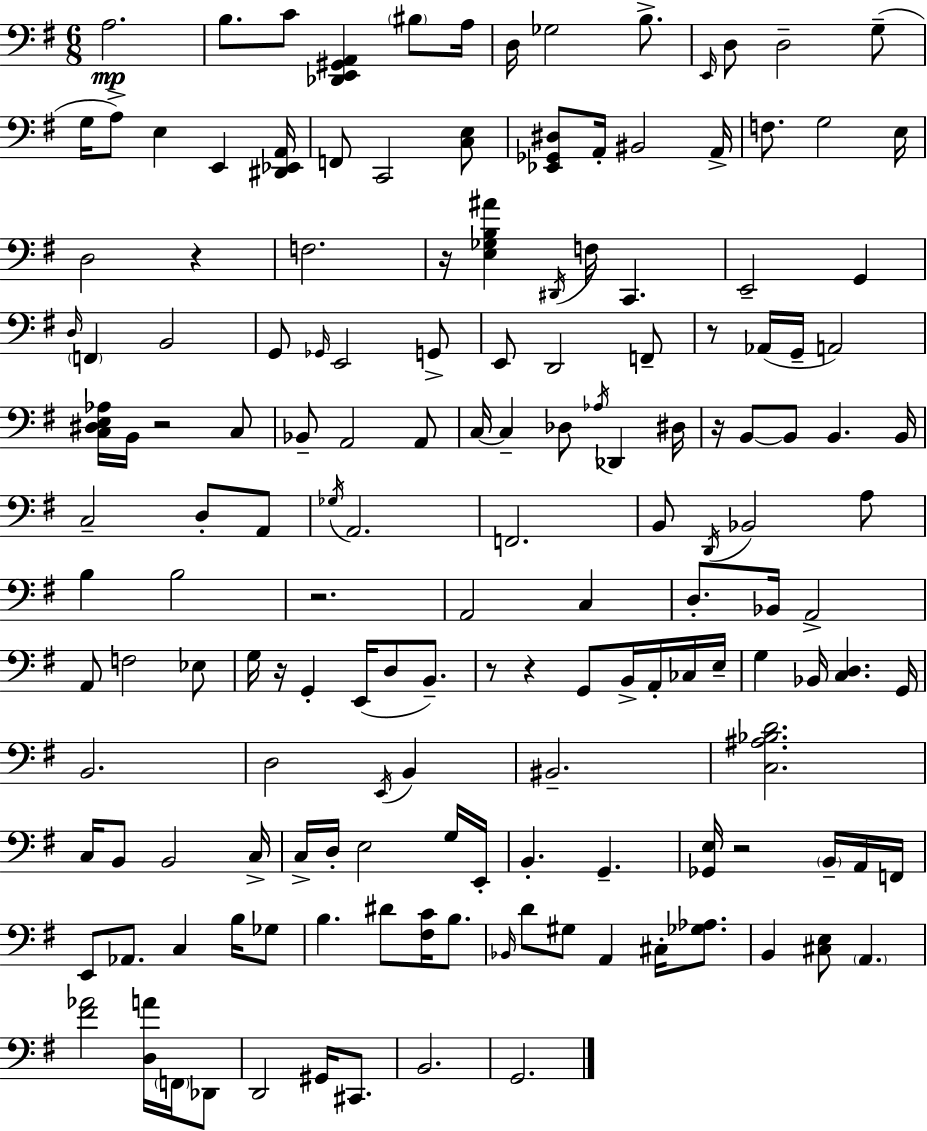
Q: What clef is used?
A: bass